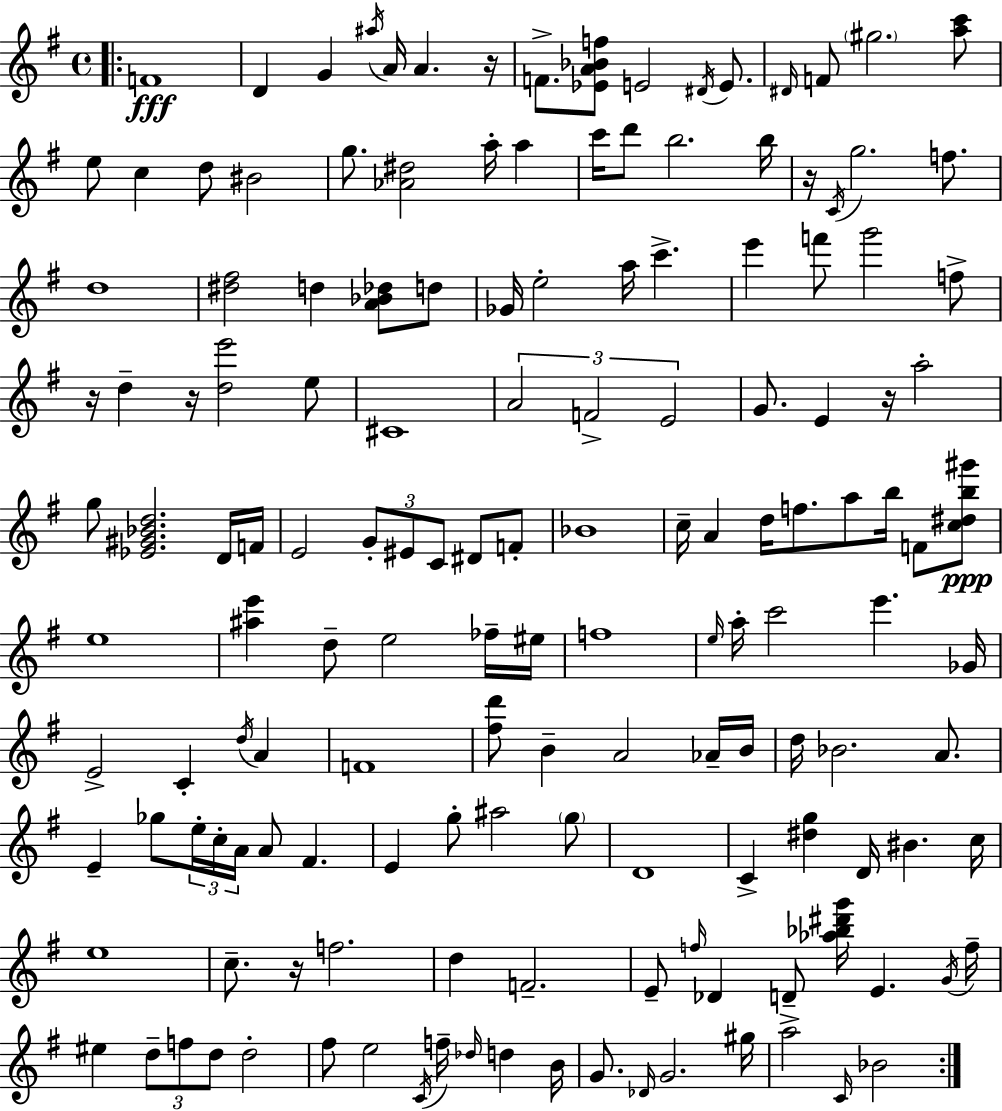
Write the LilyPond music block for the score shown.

{
  \clef treble
  \time 4/4
  \defaultTimeSignature
  \key e \minor
  \repeat volta 2 { \bar ".|:" f'1\fff | d'4 g'4 \acciaccatura { ais''16 } a'16 a'4. r16 | f'8.-> <ees' a' bes' f''>8 e'2 \acciaccatura { dis'16 } e'8. | \grace { dis'16 } f'8 \parenthesize gis''2. <a'' c'''>8 | \break e''8 c''4 d''8 bis'2 | g''8. <aes' dis''>2 a''16-. a''4 | c'''16 d'''8 b''2. b''16 | r16 \acciaccatura { c'16 } g''2. f''8. | \break d''1 | <dis'' fis''>2 d''4 <a' bes' des''>8 d''8 | ges'16 e''2-. a''16 c'''4.-> | e'''4 f'''8 g'''2 f''8-> | \break r16 d''4-- r16 <d'' e'''>2 e''8 | cis'1 | \tuplet 3/2 { a'2 f'2-> e'2 } | g'8. e'4 r16 a''2-. | \break g''8 <ees' gis' bes' d''>2. d'16 f'16 | e'2 \tuplet 3/2 { g'8-. eis'8 c'8 } dis'8 f'8-. | bes'1 | c''16-- a'4 d''16 f''8. a''8 b''16 f'8 <c'' dis'' b'' gis'''>8\ppp | \break e''1 | <ais'' e'''>4 d''8-- e''2 fes''16-- eis''16 | f''1 | \grace { e''16 } a''16-. c'''2 e'''4. ges'16 | \break e'2-> c'4-. \acciaccatura { d''16 } a'4 | f'1 | <fis'' d'''>8 b'4-- a'2 aes'16-- b'16 | d''16 bes'2. a'8. | \break e'4-- ges''8 \tuplet 3/2 { e''16-. c''16-. a'16 } a'8 fis'4. | e'4 g''8-. ais''2 \parenthesize g''8 | d'1 | c'4-> <dis'' g''>4 d'16 bis'4. c''16 | \break e''1 | c''8.-- r16 f''2. | d''4 f'2.-- | e'8-- \grace { f''16 } des'4 d'8-- <aes'' bes'' dis''' g'''>16 e'4. \acciaccatura { g'16 } f''16-- | \break eis''4 \tuplet 3/2 { d''8-- f''8 d''8 } d''2-. | fis''8 e''2 \acciaccatura { c'16 } f''16-- \grace { des''16 } d''4 b'16 | g'8. \grace { des'16 } g'2. gis''16 | a''2-> \grace { c'16 } bes'2 | \break }
}